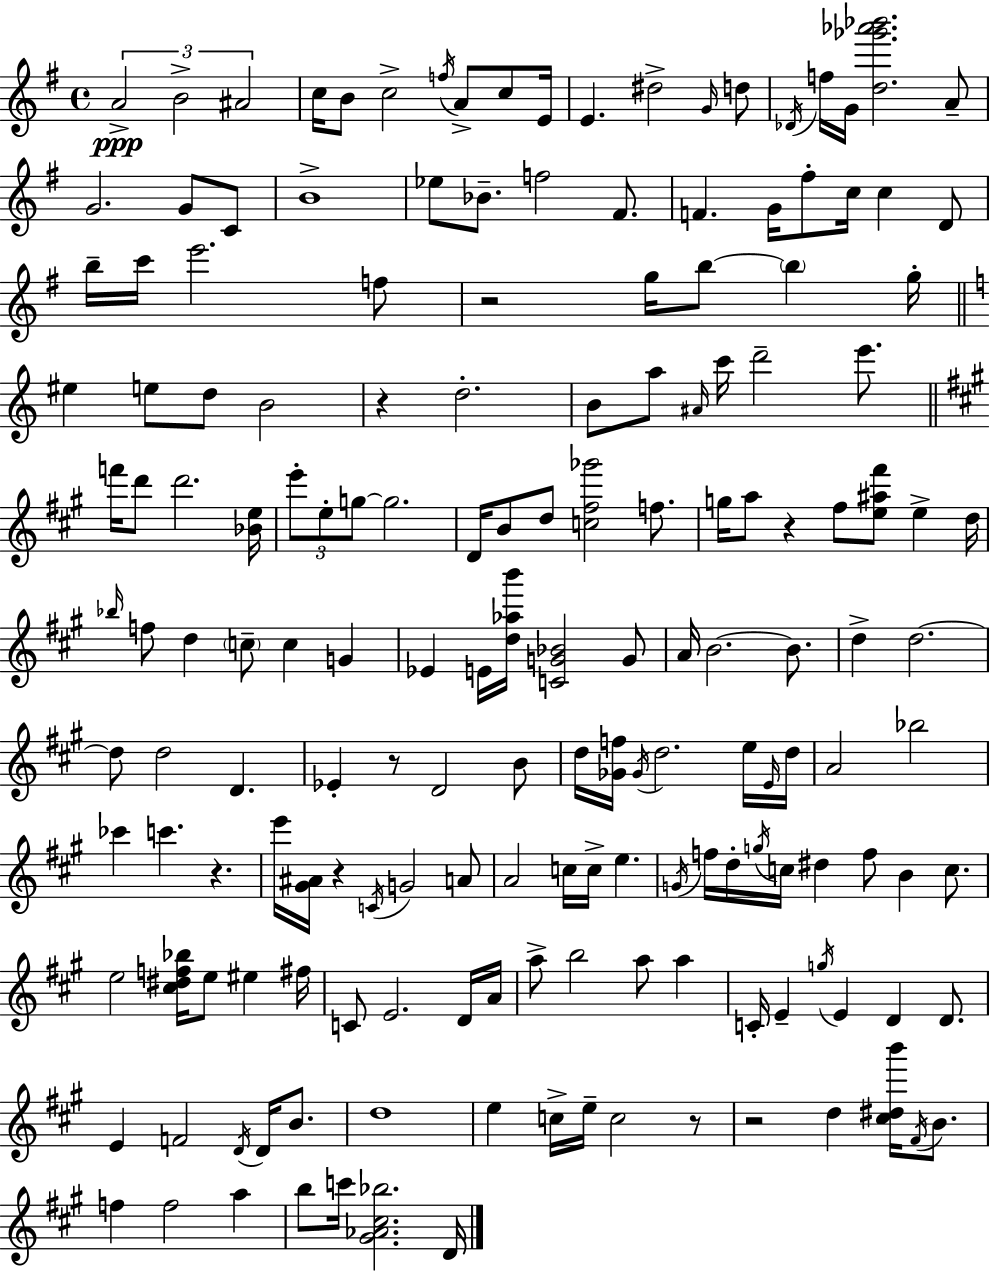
{
  \clef treble
  \time 4/4
  \defaultTimeSignature
  \key e \minor
  \tuplet 3/2 { a'2->\ppp b'2-> ais'2 } | c''16 b'8 c''2-> \acciaccatura { f''16 } a'8-> c''8 e'16 | e'4. dis''2-> \grace { g'16 } d''8 | \acciaccatura { des'16 } f''16 g'16 <d'' ges''' aes''' bes'''>2. a'8-- | \break g'2. g'8 c'8 | b'1-> | ees''8 bes'8.-- f''2 fis'8. | f'4. g'16 fis''8-. c''16 c''4 d'8 | \break b''16-- c'''16 e'''2. f''8 | r2 g''16 b''8~ \parenthesize b''4 g''16-. | \bar "||" \break \key c \major eis''4 e''8 d''8 b'2 | r4 d''2.-. | b'8 a''8 \grace { ais'16 } c'''16 d'''2-- e'''8. | \bar "||" \break \key a \major f'''16 d'''8 d'''2. <bes' e''>16 | \tuplet 3/2 { e'''8-. e''8-. g''8~ } g''2. | d'16 b'8 d''8 <c'' fis'' ges'''>2 f''8. | g''16 a''8 r4 fis''8 <e'' ais'' fis'''>8 e''4-> d''16 | \break \grace { bes''16 } f''8 d''4 \parenthesize c''8-- c''4 g'4 | ees'4 e'16 <d'' aes'' b'''>16 <c' g' bes'>2 g'8 | a'16 b'2.~ b'8. | d''4-> d''2.~ | \break d''8 d''2 d'4. | ees'4-. r8 d'2 b'8 | d''16 <ges' f''>16 \acciaccatura { ges'16 } d''2. e''16 \grace { e'16 } d''16 | a'2 bes''2 | \break ces'''4 c'''4. r4. | e'''16 <gis' ais'>16 r4 \acciaccatura { c'16 } g'2 a'8 | a'2 c''16 c''16-> e''4. | \acciaccatura { g'16 } f''16 d''16-. \acciaccatura { g''16 } c''16 dis''4 f''8 b'4 c''8. | \break e''2 <cis'' dis'' f'' bes''>16 e''8 eis''4 fis''16 | c'8 e'2. d'16 a'16 | a''8-> b''2 a''8 a''4 | c'16-. e'4-- \acciaccatura { g''16 } e'4 d'4 d'8. | \break e'4 f'2 \acciaccatura { d'16 } d'16 b'8. | d''1 | e''4 c''16-> e''16-- c''2 r8 | r2 d''4 <cis'' dis'' b'''>16 \acciaccatura { fis'16 } b'8. | \break f''4 f''2 a''4 | b''8 c'''16 <gis' aes' cis'' bes''>2. d'16 | \bar "|."
}